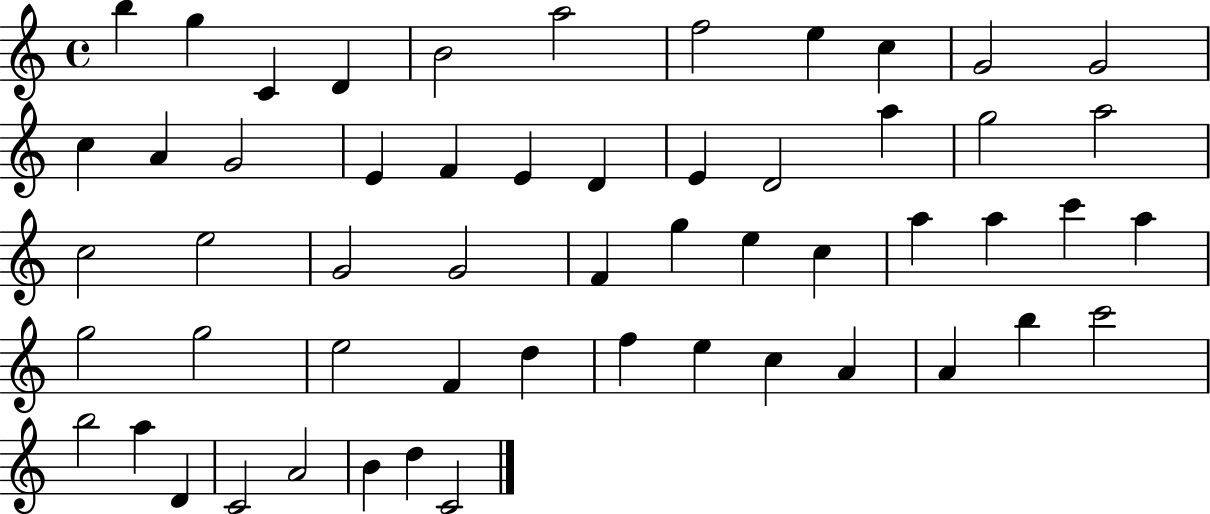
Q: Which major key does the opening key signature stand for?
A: C major